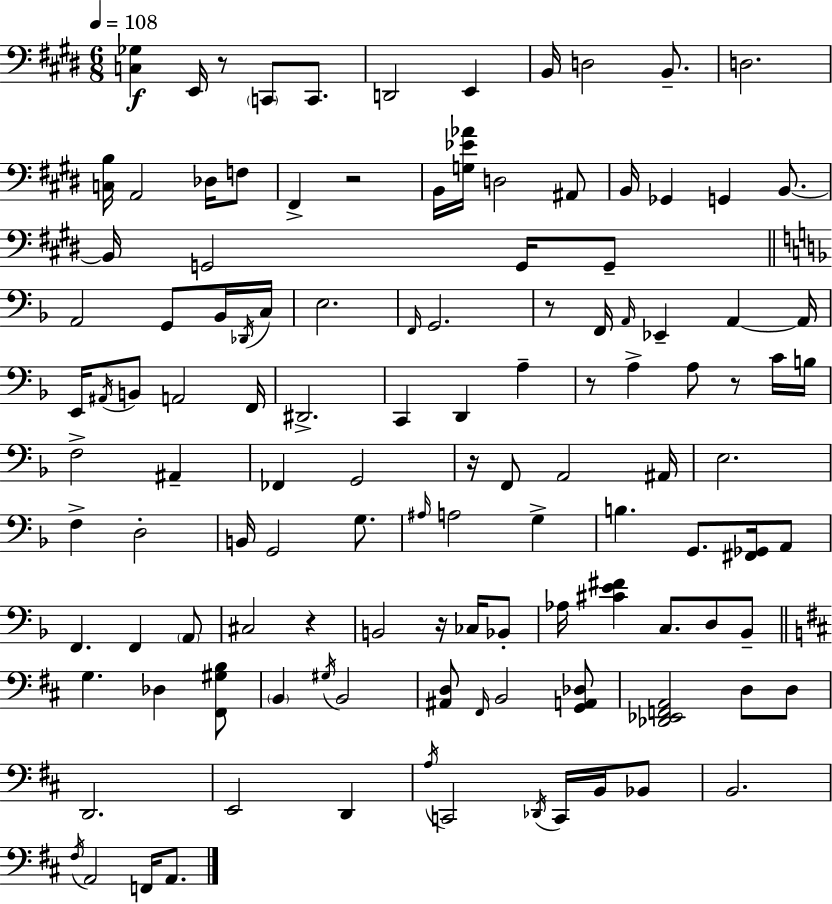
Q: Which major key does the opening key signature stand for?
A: E major